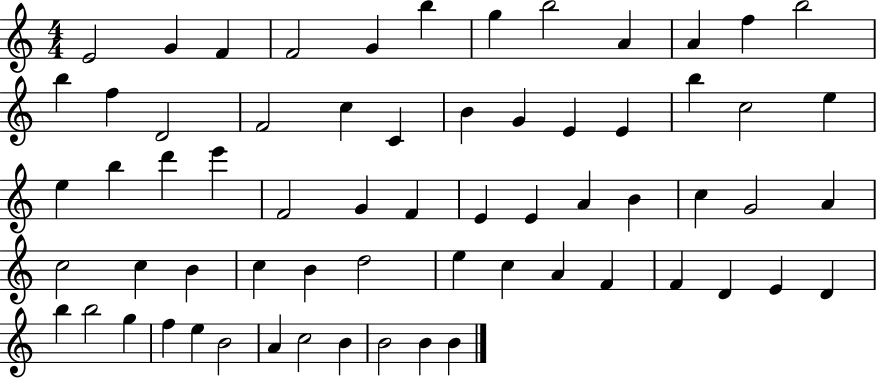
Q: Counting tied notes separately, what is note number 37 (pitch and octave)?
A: C5